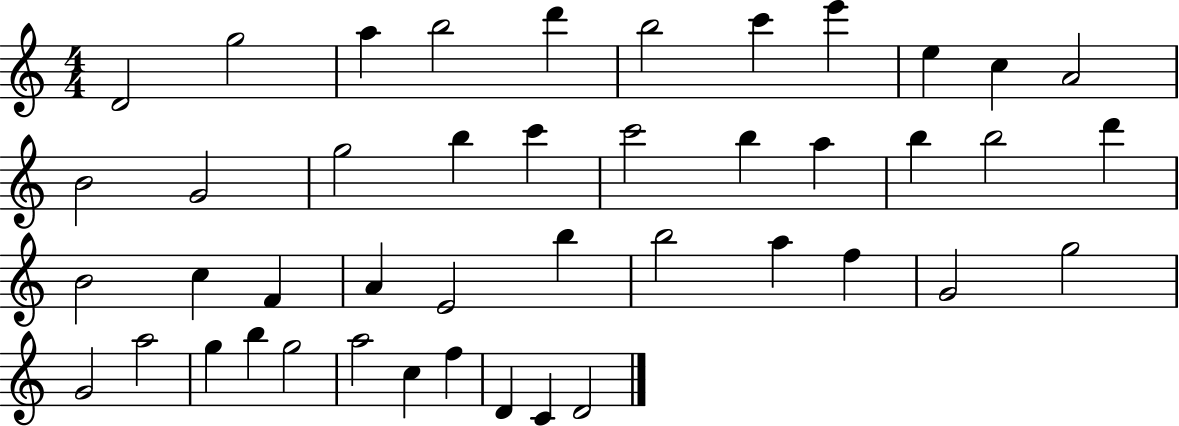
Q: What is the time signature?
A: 4/4